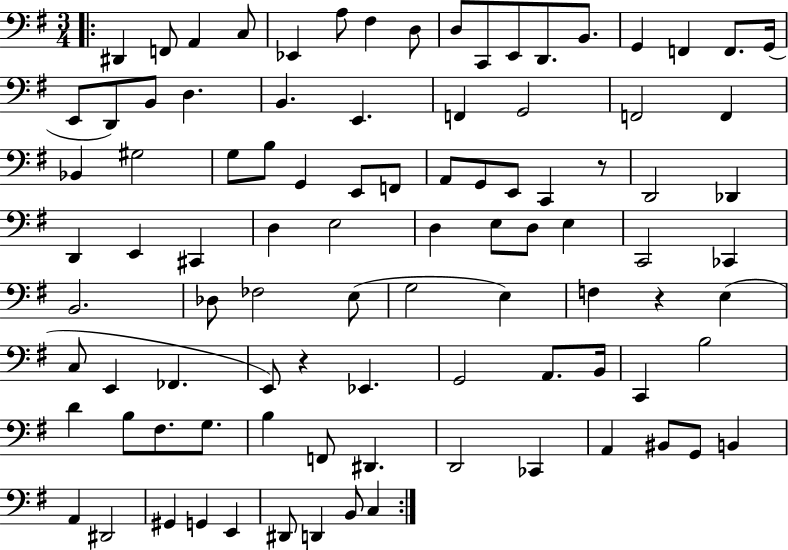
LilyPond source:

{
  \clef bass
  \numericTimeSignature
  \time 3/4
  \key g \major
  \repeat volta 2 { \bar ".|:" dis,4 f,8 a,4 c8 | ees,4 a8 fis4 d8 | d8 c,8 e,8 d,8. b,8. | g,4 f,4 f,8. g,16( | \break e,8 d,8) b,8 d4. | b,4. e,4. | f,4 g,2 | f,2 f,4 | \break bes,4 gis2 | g8 b8 g,4 e,8 f,8 | a,8 g,8 e,8 c,4 r8 | d,2 des,4 | \break d,4 e,4 cis,4 | d4 e2 | d4 e8 d8 e4 | c,2 ces,4 | \break b,2. | des8 fes2 e8( | g2 e4) | f4 r4 e4( | \break c8 e,4 fes,4. | e,8) r4 ees,4. | g,2 a,8. b,16 | c,4 b2 | \break d'4 b8 fis8. g8. | b4 f,8 dis,4. | d,2 ces,4 | a,4 bis,8 g,8 b,4 | \break a,4 dis,2 | gis,4 g,4 e,4 | dis,8 d,4 b,8 c4 | }
}